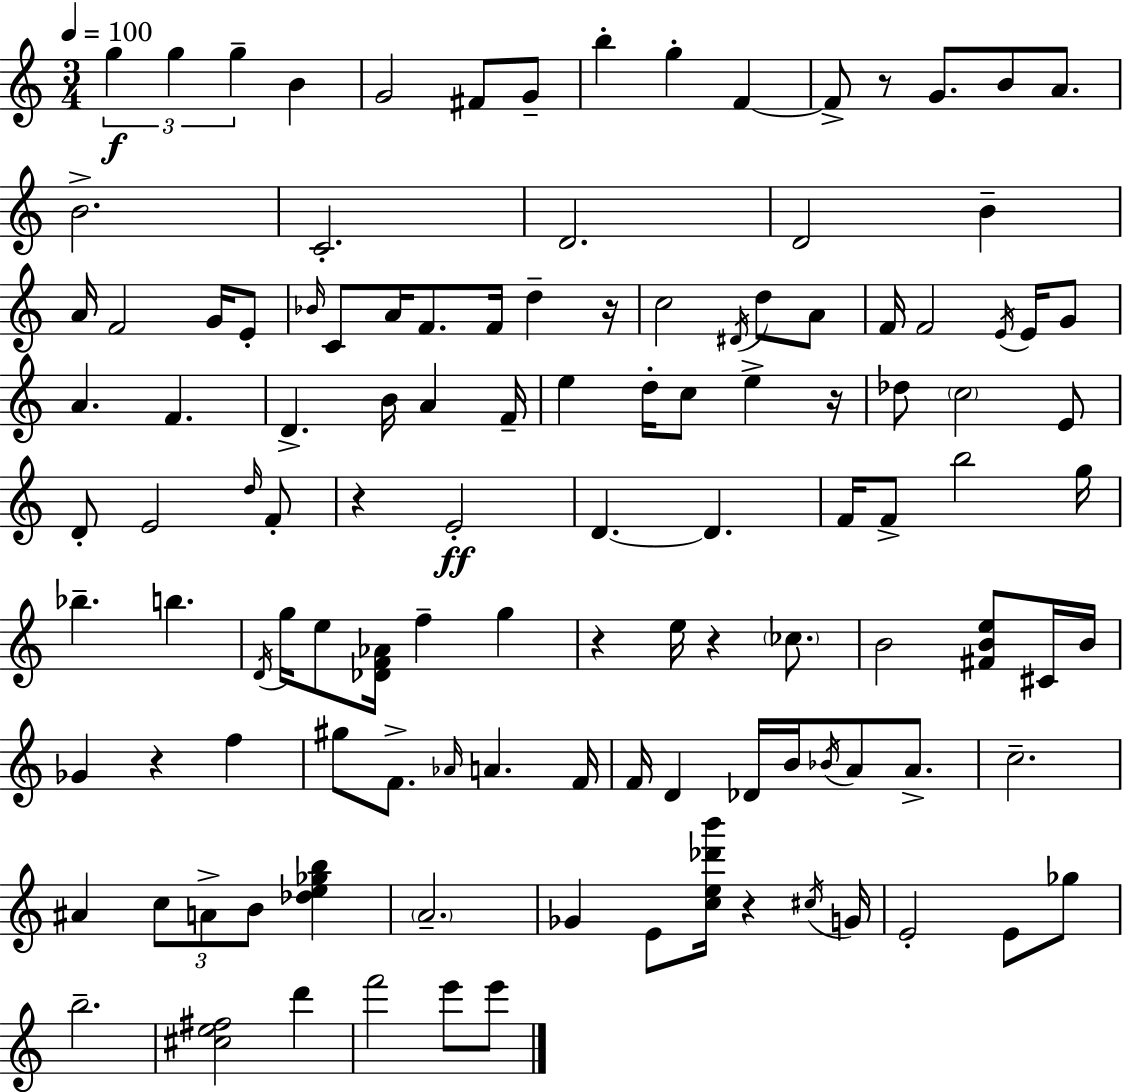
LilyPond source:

{
  \clef treble
  \numericTimeSignature
  \time 3/4
  \key c \major
  \tempo 4 = 100
  \tuplet 3/2 { g''4\f g''4 g''4-- } b'4 | g'2 fis'8 g'8-- | b''4-. g''4-. f'4~ | f'8-> r8 g'8. b'8 a'8. | \break b'2.-> | c'2.-. | d'2. | d'2 b'4-- | \break a'16 f'2 g'16 e'8-. | \grace { bes'16 } c'8 a'16 f'8. f'16 d''4-- r16 | c''2 \acciaccatura { dis'16 } d''8 a'8 | f'16 f'2 \acciaccatura { e'16 } e'16 g'8 | \break a'4. f'4. | d'4.-> b'16 a'4 f'16-- | e''4 d''16-. c''8 e''4-> r16 | des''8 \parenthesize c''2 e'8 | \break d'8-. e'2 \grace { d''16 } f'8-. | r4 e'2-.\ff | d'4.~ d'4. | f'16 f'8-> b''2 g''16 | \break bes''4.-- b''4. | \acciaccatura { d'16 } g''16 e''8 <des' f' aes'>16 f''4-- g''4 | r4 e''16 r4 \parenthesize ces''8. | b'2 <fis' b' e''>8 cis'16 b'16 | \break ges'4 r4 f''4 | gis''8 f'8.-> \grace { aes'16 } a'4. f'16 | f'16 d'4 des'16 b'16 \acciaccatura { bes'16 } a'8 a'8.-> | c''2.-- | \break ais'4 \tuplet 3/2 { c''8 a'8-> b'8 } <des'' e'' ges'' b''>4 | \parenthesize a'2.-- | ges'4 e'8 <c'' e'' des''' b'''>16 r4 \acciaccatura { cis''16 } g'16 | e'2-. e'8 ges''8 | \break b''2.-- | <cis'' e'' fis''>2 d'''4 | f'''2 e'''8 e'''8 | \bar "|."
}